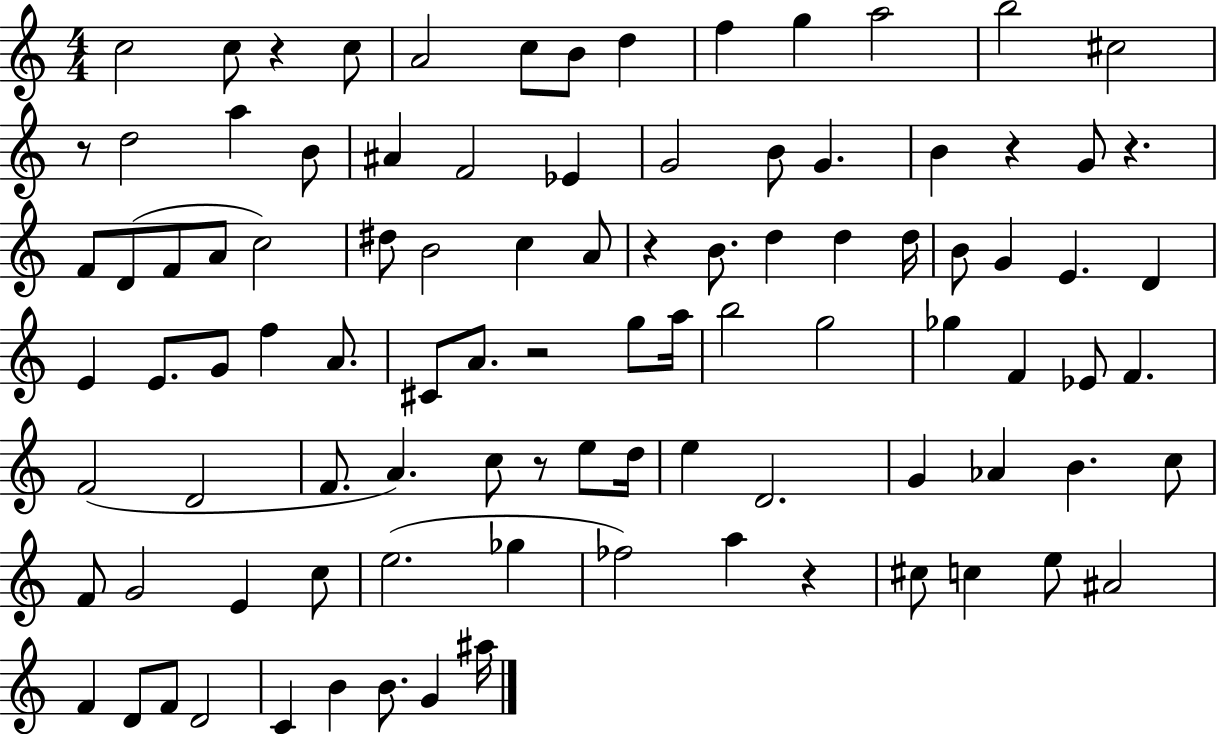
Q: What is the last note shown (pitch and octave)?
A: A#5